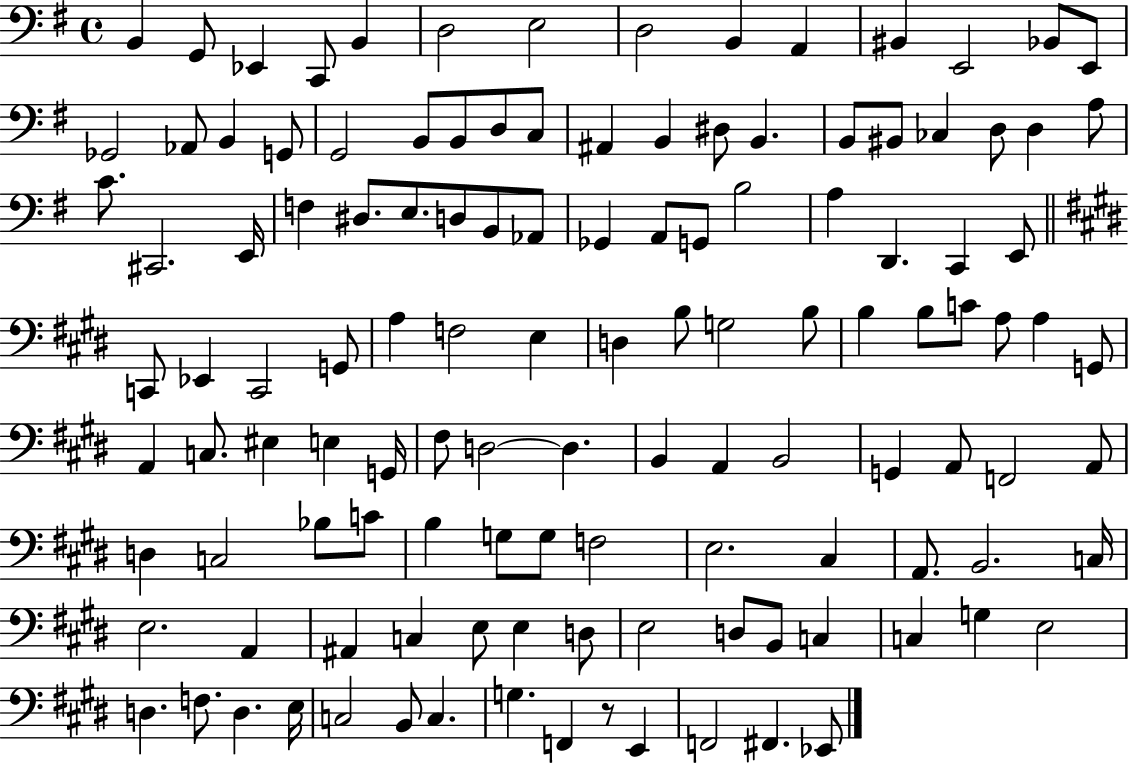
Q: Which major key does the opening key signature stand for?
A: G major